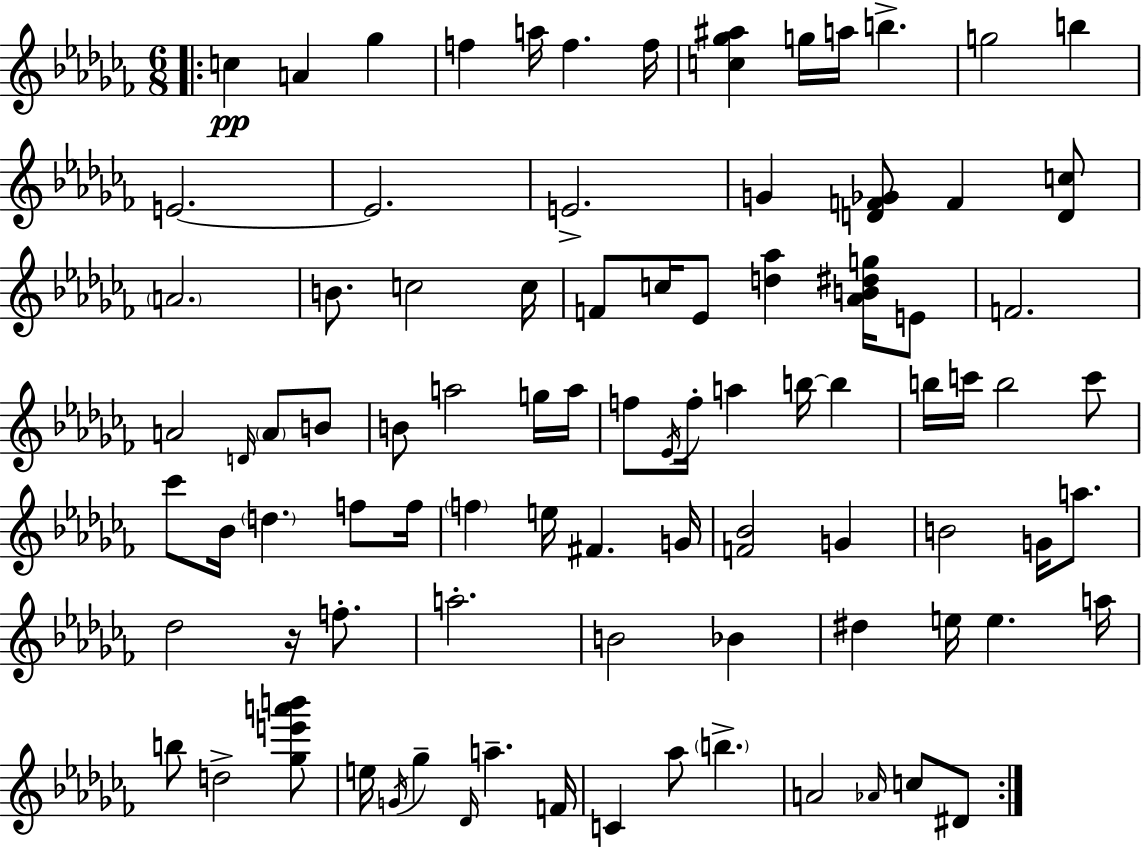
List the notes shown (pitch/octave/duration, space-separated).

C5/q A4/q Gb5/q F5/q A5/s F5/q. F5/s [C5,Gb5,A#5]/q G5/s A5/s B5/q. G5/h B5/q E4/h. E4/h. E4/h. G4/q [D4,F4,Gb4]/e F4/q [D4,C5]/e A4/h. B4/e. C5/h C5/s F4/e C5/s Eb4/e [D5,Ab5]/q [Ab4,B4,D#5,G5]/s E4/e F4/h. A4/h {D4/s} A4/e B4/e B4/e A5/h G5/s A5/s F5/e {Eb4/s} F5/s A5/q B5/s B5/q B5/s C6/s B5/h C6/e Cb6/e Bb4/s D5/q. F5/e F5/s F5/q E5/s F#4/q. G4/s [F4,Bb4]/h G4/q B4/h G4/s A5/e. Db5/h R/s F5/e. A5/h. B4/h Bb4/q D#5/q E5/s E5/q. A5/s B5/e D5/h [Gb5,E6,A6,B6]/e E5/s {G4/s} Gb5/q {Db4/s} A5/q. F4/s C4/q Ab5/e B5/q. A4/h {Ab4/s} C5/e D#4/e